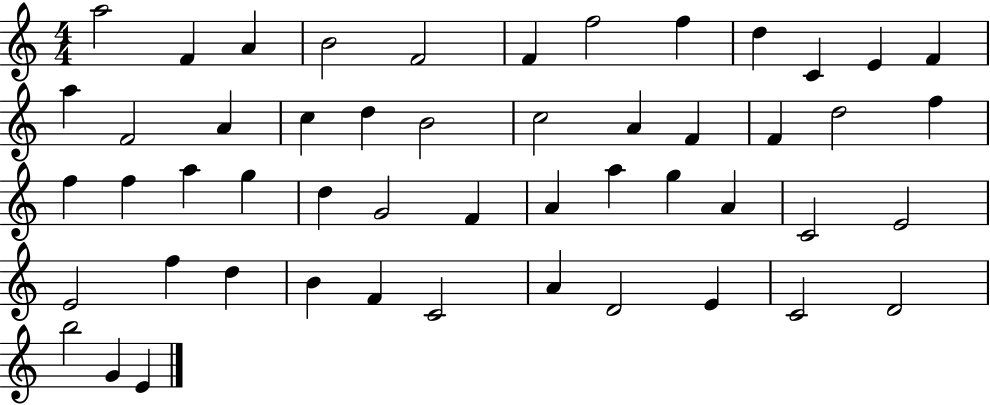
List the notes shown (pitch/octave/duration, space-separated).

A5/h F4/q A4/q B4/h F4/h F4/q F5/h F5/q D5/q C4/q E4/q F4/q A5/q F4/h A4/q C5/q D5/q B4/h C5/h A4/q F4/q F4/q D5/h F5/q F5/q F5/q A5/q G5/q D5/q G4/h F4/q A4/q A5/q G5/q A4/q C4/h E4/h E4/h F5/q D5/q B4/q F4/q C4/h A4/q D4/h E4/q C4/h D4/h B5/h G4/q E4/q